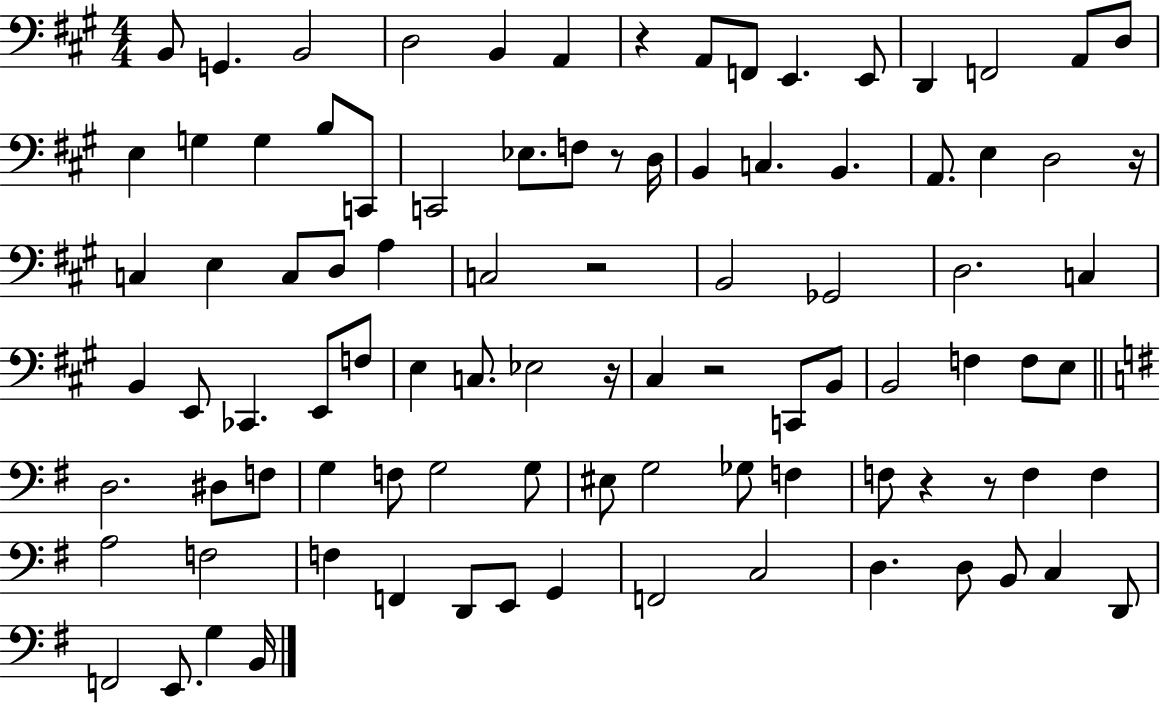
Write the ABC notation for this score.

X:1
T:
M:4/4
L:1/8
K:A clef=bass
B,, =G,,3 B,,4 | D,4 B,,2 A,,2 | z2 A,, =F,, E,,3 E,, | D,,2 =F,,4 A,, D, |
E,2 =G,2 =G,2 B, =C,, | =C,,4 _E,3/2 =F, z D,/2 | B,,2 =C,3 B,,3 | A,,3/2 E,2 D,4 z/2 |
=C,2 E,2 =C, D, A,2 | =C,4 z4 | B,,4 _G,,4 | D,6 =C,2 |
B,,2 E,, _C,,3 E,, =F, | E,2 =C,3/2 _E,4 z/2 | C,2 z4 =C,, B,, | B,,4 =F,2 =F, E, ||
K:G clef=bass
D,6 ^D, =F, | G,2 =F, G,4 G, | ^E, G,4 _G, =F,2 | =F, z2 z =F,2 =F,2 |
A,4 =F,4 | =F,2 =F,,2 D,, E,, G,,2 | =F,,4 C,4 | D,3 D, B,, C,2 D,, |
=F,,4 E,,3/2 G,2 B,,/2 |]